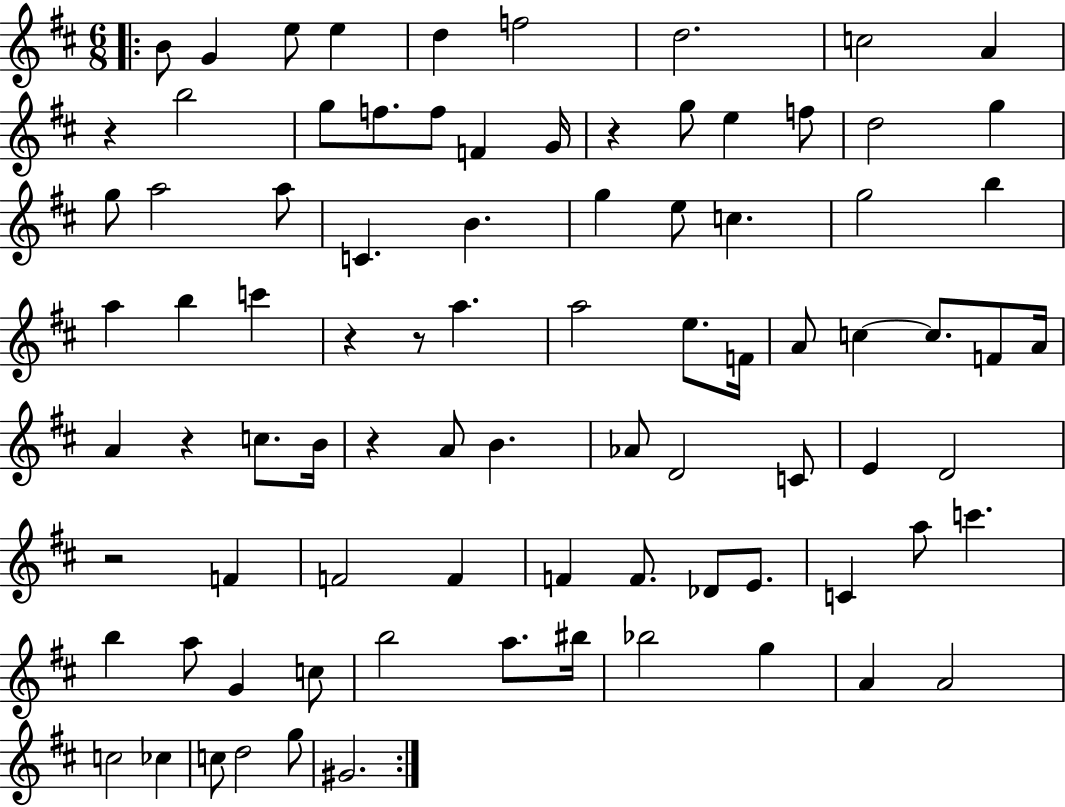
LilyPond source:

{
  \clef treble
  \numericTimeSignature
  \time 6/8
  \key d \major
  \repeat volta 2 { \bar ".|:" b'8 g'4 e''8 e''4 | d''4 f''2 | d''2. | c''2 a'4 | \break r4 b''2 | g''8 f''8. f''8 f'4 g'16 | r4 g''8 e''4 f''8 | d''2 g''4 | \break g''8 a''2 a''8 | c'4. b'4. | g''4 e''8 c''4. | g''2 b''4 | \break a''4 b''4 c'''4 | r4 r8 a''4. | a''2 e''8. f'16 | a'8 c''4~ c''8. f'8 a'16 | \break a'4 r4 c''8. b'16 | r4 a'8 b'4. | aes'8 d'2 c'8 | e'4 d'2 | \break r2 f'4 | f'2 f'4 | f'4 f'8. des'8 e'8. | c'4 a''8 c'''4. | \break b''4 a''8 g'4 c''8 | b''2 a''8. bis''16 | bes''2 g''4 | a'4 a'2 | \break c''2 ces''4 | c''8 d''2 g''8 | gis'2. | }
}